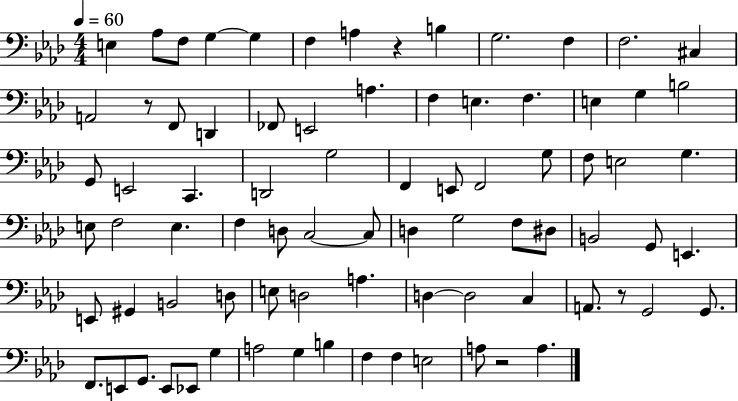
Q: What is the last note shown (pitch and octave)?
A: A3